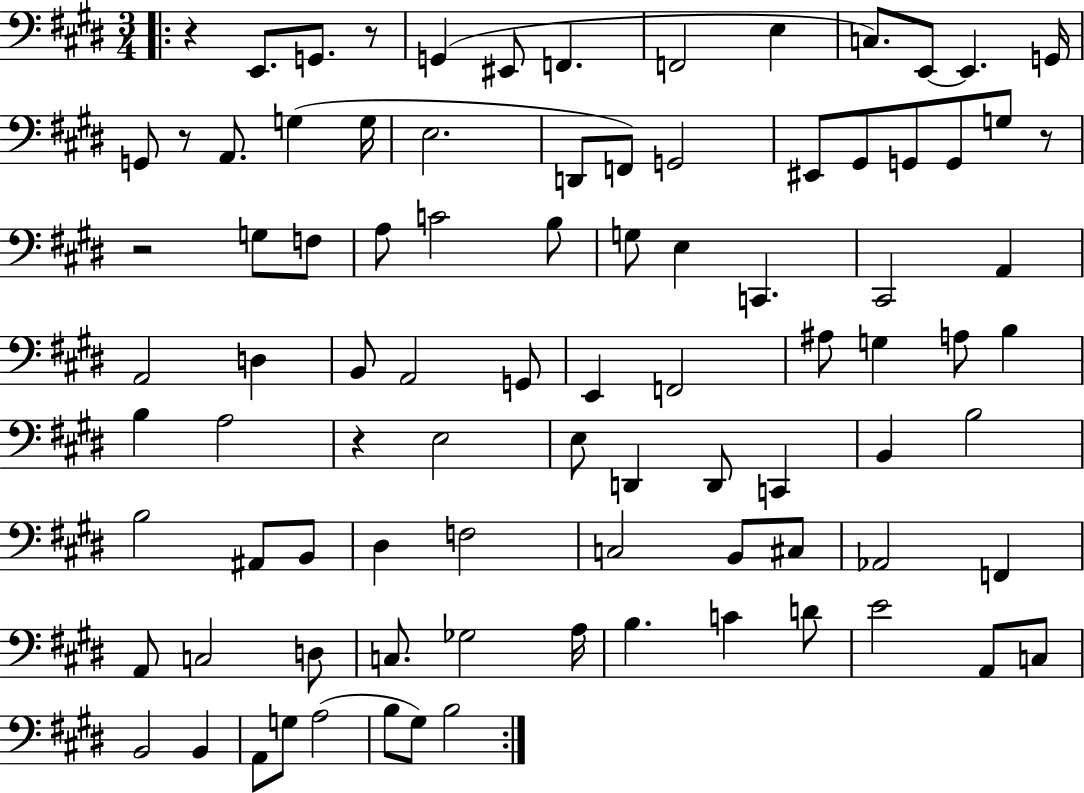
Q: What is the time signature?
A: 3/4